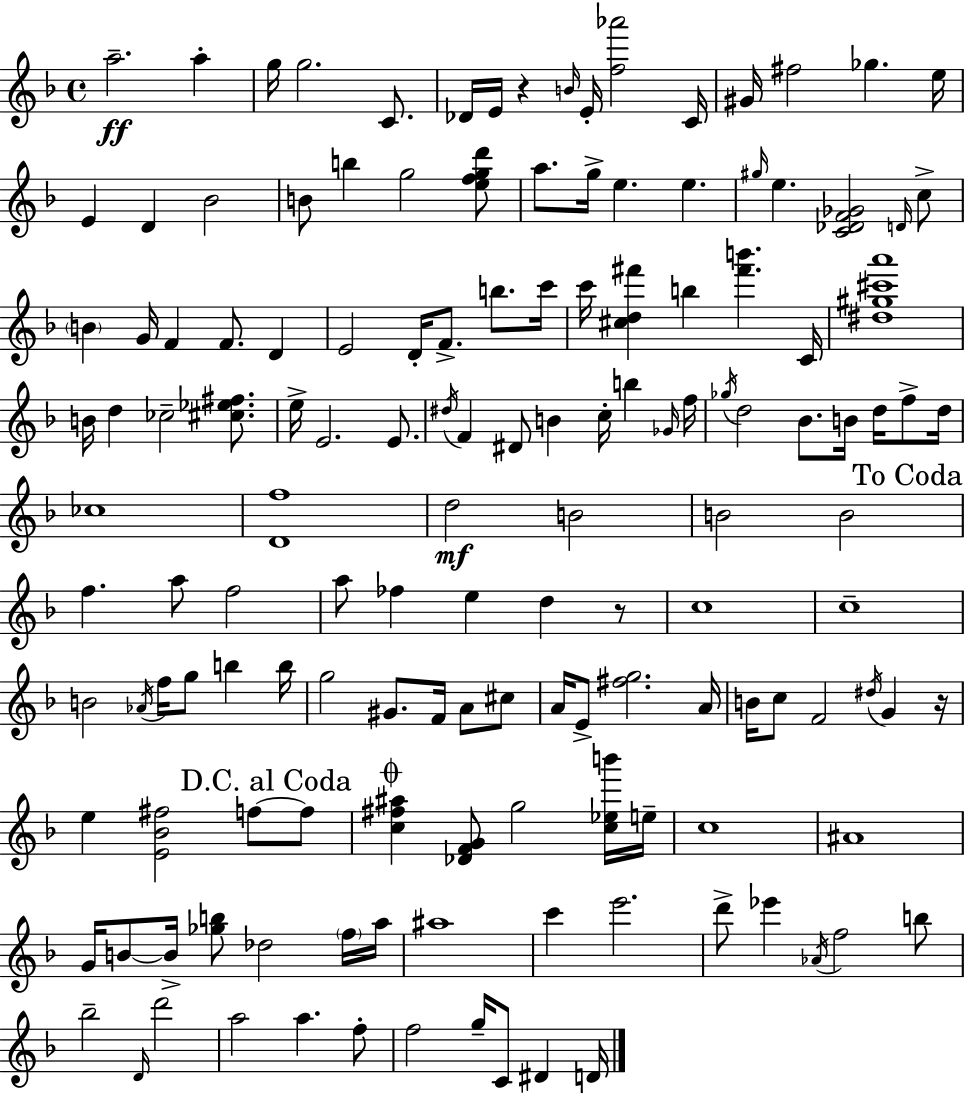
A5/h. A5/q G5/s G5/h. C4/e. Db4/s E4/s R/q {B4/s} E4/s [F5,Ab6]/h C4/s G#4/s F#5/h Gb5/q. E5/s E4/q D4/q Bb4/h B4/e B5/q G5/h [E5,F5,G5,D6]/e A5/e. G5/s E5/q. E5/q. {G#5/s} E5/q. [C4,Db4,F4,Gb4]/h {D4/s} C5/e B4/q G4/s F4/q F4/e. D4/q E4/h D4/s F4/e. B5/e. C6/s C6/s [C#5,D5,F#6]/q B5/q [F#6,B6]/q. C4/s [D#5,G#5,C#6,A6]/w B4/s D5/q Cb5/h [C#5,Eb5,F#5]/e. E5/s E4/h. E4/e. {D#5/s} F4/q D#4/e B4/q C5/s B5/q {Gb4/s} F5/s {Gb5/s} D5/h Bb4/e. B4/s D5/s F5/e D5/s Cb5/w [D4,F5]/w D5/h B4/h B4/h B4/h F5/q. A5/e F5/h A5/e Fb5/q E5/q D5/q R/e C5/w C5/w B4/h {Ab4/s} F5/s G5/e B5/q B5/s G5/h G#4/e. F4/s A4/e C#5/e A4/s E4/e [F#5,G5]/h. A4/s B4/s C5/e F4/h {D#5/s} G4/q R/s E5/q [E4,Bb4,F#5]/h F5/e F5/e [C5,F#5,A#5]/q [Db4,F4,G4]/e G5/h [C5,Eb5,B6]/s E5/s C5/w A#4/w G4/s B4/e B4/s [Gb5,B5]/e Db5/h F5/s A5/s A#5/w C6/q E6/h. D6/e Eb6/q {Ab4/s} F5/h B5/e Bb5/h {D4/s} D6/h A5/h A5/q. F5/e F5/h G5/s C4/e D#4/q D4/s